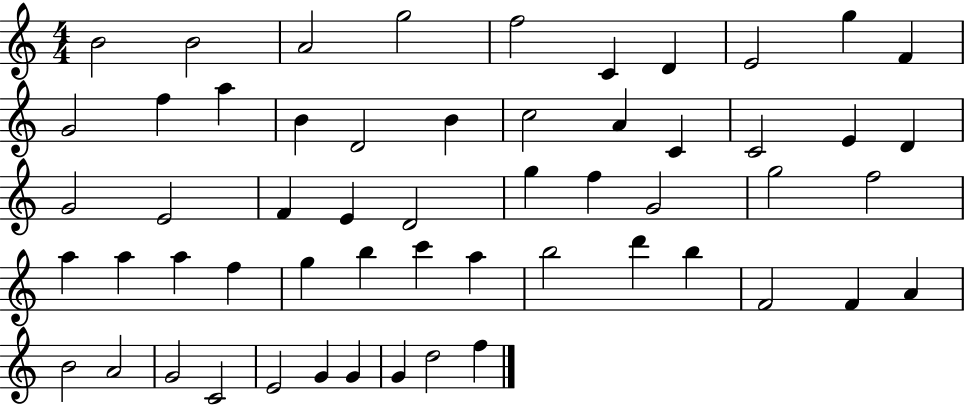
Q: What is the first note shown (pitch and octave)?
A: B4